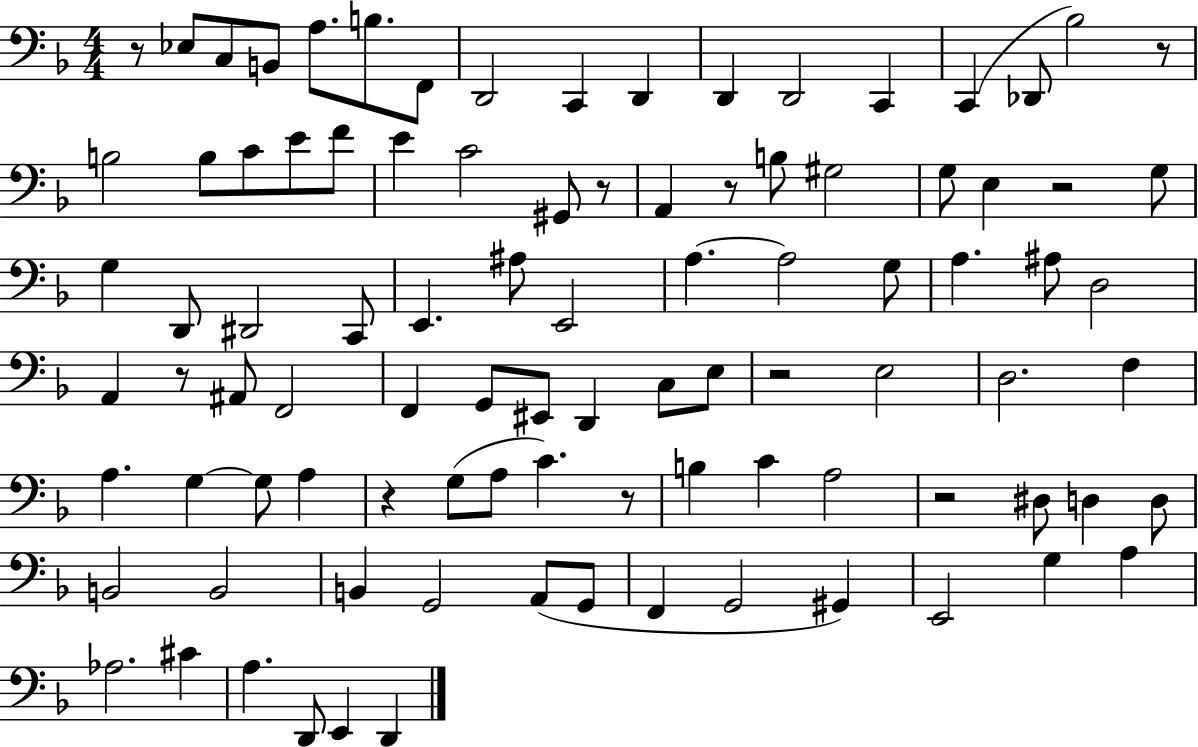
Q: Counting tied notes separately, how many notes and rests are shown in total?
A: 95